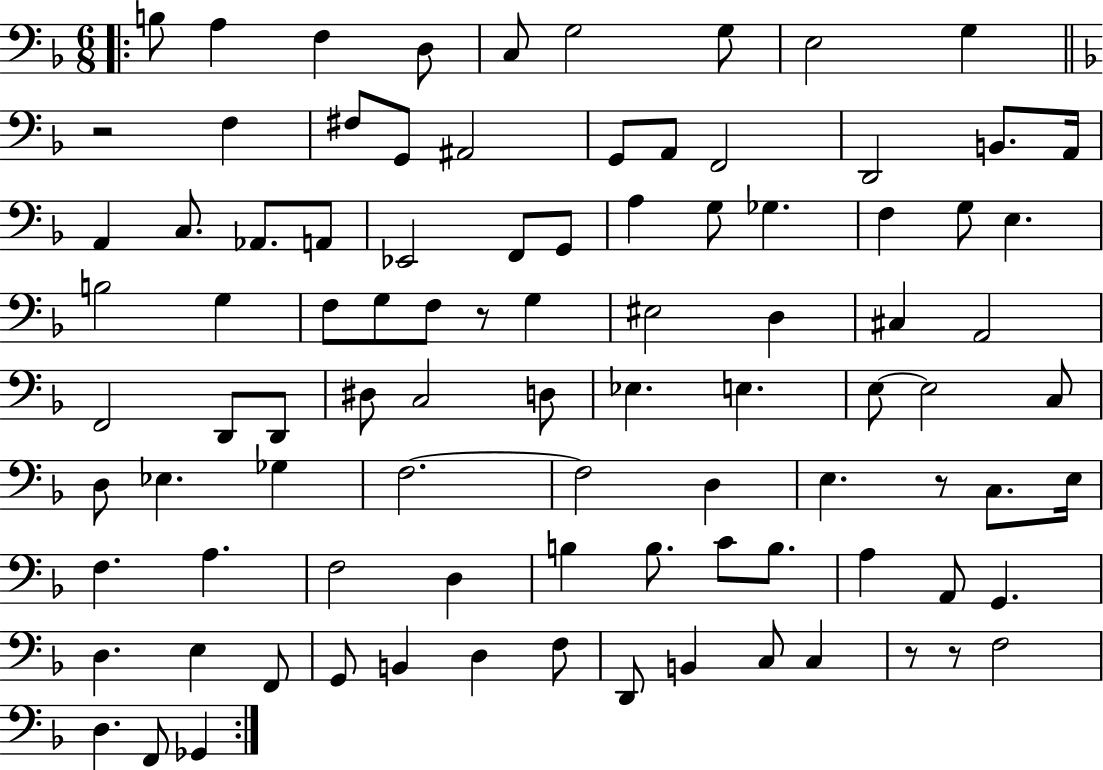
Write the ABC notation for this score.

X:1
T:
M:6/8
L:1/8
K:F clef=bass
|: =B, A,2 F,2 D, | C, G,4 G, | E,4 G,2 ||
K:F clef=bass
z4 F,2 | ^F, G,, ^A,,4 | G,, A,, F,,4 | D,,4 =B,,3/2 A,,/2 |
A,,2 C,3/2 _A,,3/2 =A,, | _E,,4 F,, G,, | A,2 G, _G,3 | F,2 G, E,3 |
=B,4 G,2 | F, G, F, z G,2 | ^E,4 D,2 | ^C,2 A,,4 |
F,,4 D,, D,, | ^D, C,4 =D, | _E,3 =E,3 | E,- E,4 C, |
D, _E,3 _G,2 | F,6- | F,4 D,2 | E,3 z C,3/2 E,/2 |
F,3 A,3 | F,4 D,2 | =B,2 =B,3/2 C =B,3/2 | A,2 A,, G,,3 |
D,3 E,2 F,, | G,, =B,,2 D,2 F, | D,, =B,,2 C, C,2 | z z F,4 |
D,3 F,, _G,,2 :|